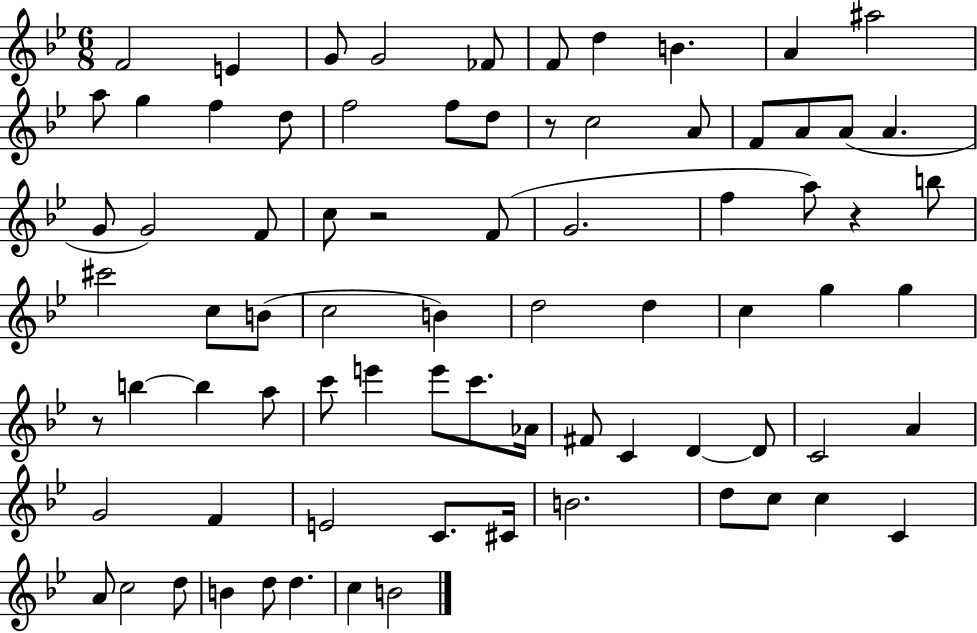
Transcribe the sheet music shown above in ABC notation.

X:1
T:
M:6/8
L:1/8
K:Bb
F4 =E2 | G G4 _F | F d2 =B3 | A2 ^a4 |
a g2 f2 d | f4 f d | z c4 A | F A (A A3 |
G G4) F | c z4 (F | G6 | f2 a) z2 =b |
^c'4 =c (=B | c4 =B2) | d4 d2 | c2 g2 g2 |
z =b2- =b2 a | c' =e'2 =e' c'3/2 _A/2 | ^F C2 D2- D | C4 A2 |
G4 F2 | =E4 C3/2 ^C/2 | =B6 | d c c2 C2 |
A c4 d | =B2 d d3 | c2 =B4 |]